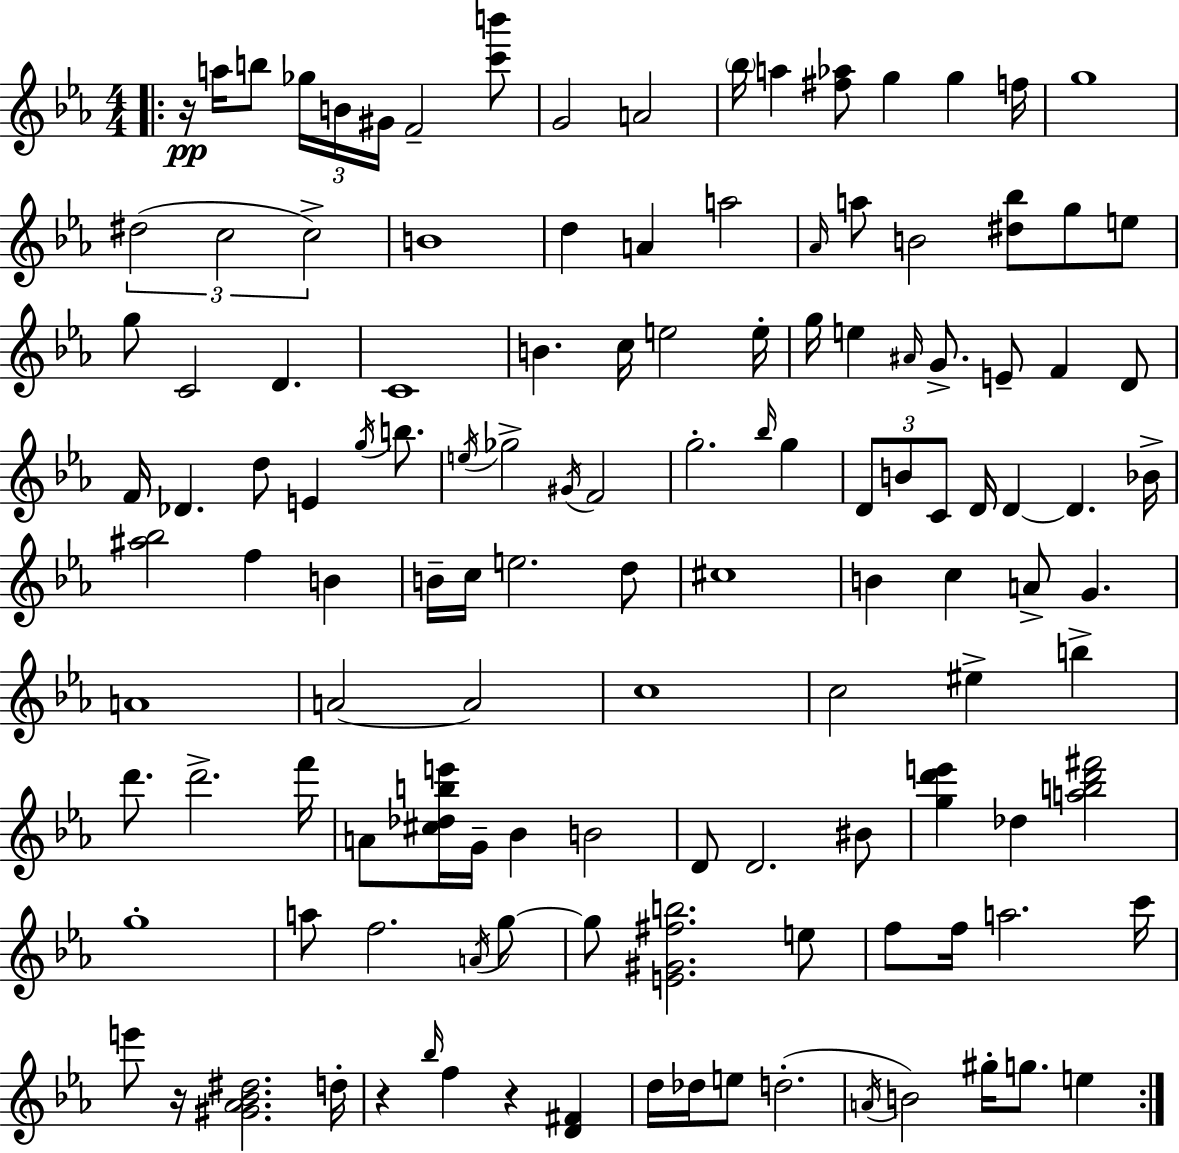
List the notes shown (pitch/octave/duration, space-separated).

R/s A5/s B5/e 3(Gb5/s B4/s G#4/s) F4/h [C6,B6]/e G4/h A4/h Bb5/s A5/q [F#5,Ab5]/e G5/q G5/q F5/s G5/w 3(D#5/h C5/h C5/h) B4/w D5/q A4/q A5/h {Ab4/s} A5/e B4/h [D#5,Bb5]/e G5/e E5/e G5/e C4/h D4/q. C4/w B4/q. C5/s E5/h E5/s G5/s E5/q {A#4/s} G4/e. E4/e F4/q D4/e F4/s Db4/q. D5/e E4/q {G5/s} B5/e. {E5/s} Gb5/h {G#4/s} F4/h G5/h. {Bb5/s} G5/q 3(D4/e B4/e C4/e) D4/s D4/q D4/q. Bb4/s [A#5,Bb5]/h F5/q B4/q B4/s C5/s E5/h. D5/e C#5/w B4/q C5/q A4/e G4/q. A4/w A4/h A4/h C5/w C5/h E#5/q B5/q D6/e. D6/h. F6/s A4/e [C#5,Db5,B5,E6]/s G4/s Bb4/q B4/h D4/e D4/h. B#4/e [G5,D6,E6]/q Db5/q [A5,B5,D6,F#6]/h G5/w A5/e F5/h. {A4/s} G5/e G5/e [E4,G#4,F#5,B5]/h. E5/e F5/e F5/s A5/h. C6/s E6/e R/s [G#4,Ab4,Bb4,D#5]/h. D5/s R/q {Bb5/s} F5/q R/q [D4,F#4]/q D5/s Db5/s E5/e D5/h. {A4/s} B4/h G#5/s G5/e. E5/q